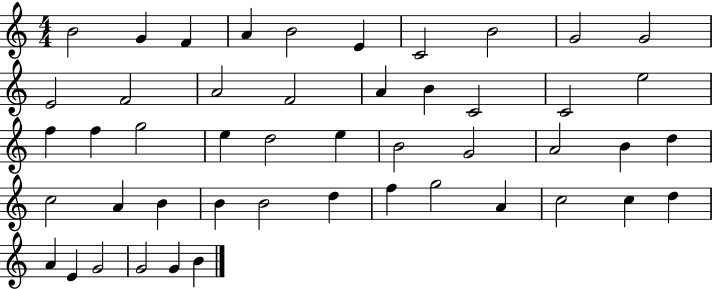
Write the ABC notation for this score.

X:1
T:
M:4/4
L:1/8
K:C
B4 G2 F2 | A2 B4 E2 | C4 B4 | G4 G4 |
E4 F4 | A4 F4 | A2 B2 C4 | C4 e4 |
f2 f2 g4 | e2 d4 e2 | B4 G4 | A4 B2 d2 |
c4 A2 B2 | B2 B4 d2 | f2 g4 A2 | c4 c2 d2 |
A2 E2 G4 | G4 G2 B2 |]